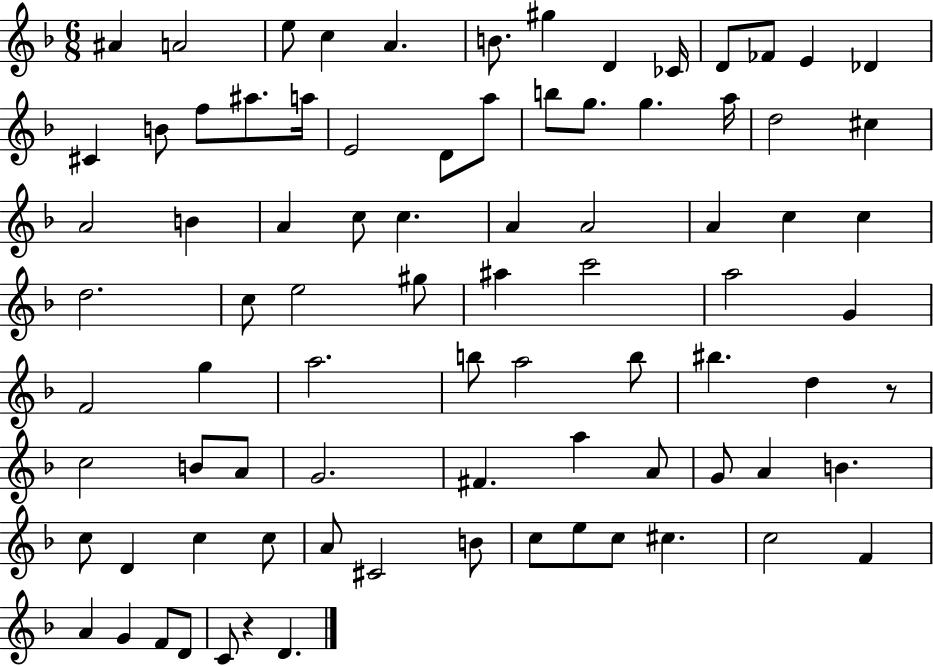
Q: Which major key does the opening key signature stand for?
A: F major